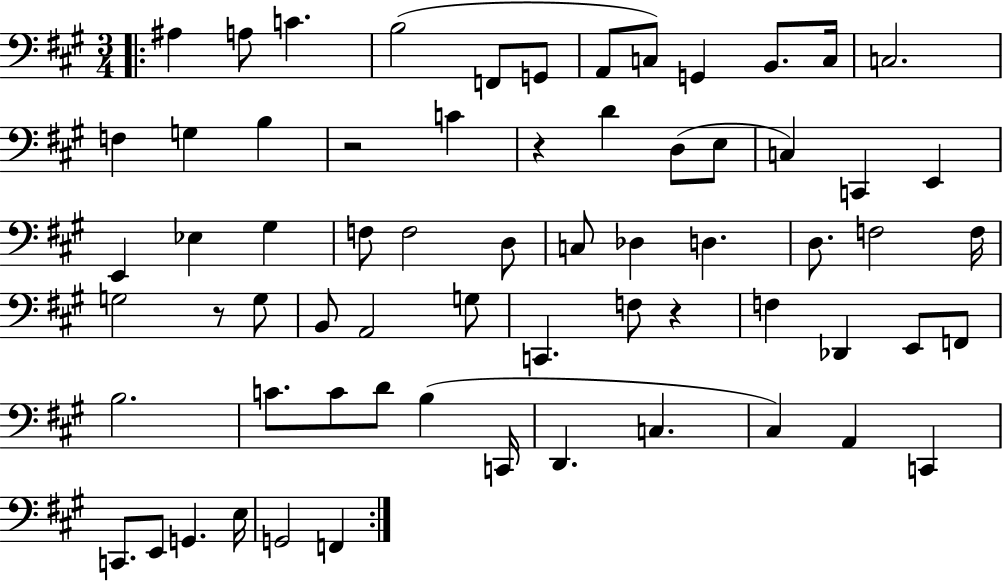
A#3/q A3/e C4/q. B3/h F2/e G2/e A2/e C3/e G2/q B2/e. C3/s C3/h. F3/q G3/q B3/q R/h C4/q R/q D4/q D3/e E3/e C3/q C2/q E2/q E2/q Eb3/q G#3/q F3/e F3/h D3/e C3/e Db3/q D3/q. D3/e. F3/h F3/s G3/h R/e G3/e B2/e A2/h G3/e C2/q. F3/e R/q F3/q Db2/q E2/e F2/e B3/h. C4/e. C4/e D4/e B3/q C2/s D2/q. C3/q. C#3/q A2/q C2/q C2/e. E2/e G2/q. E3/s G2/h F2/q